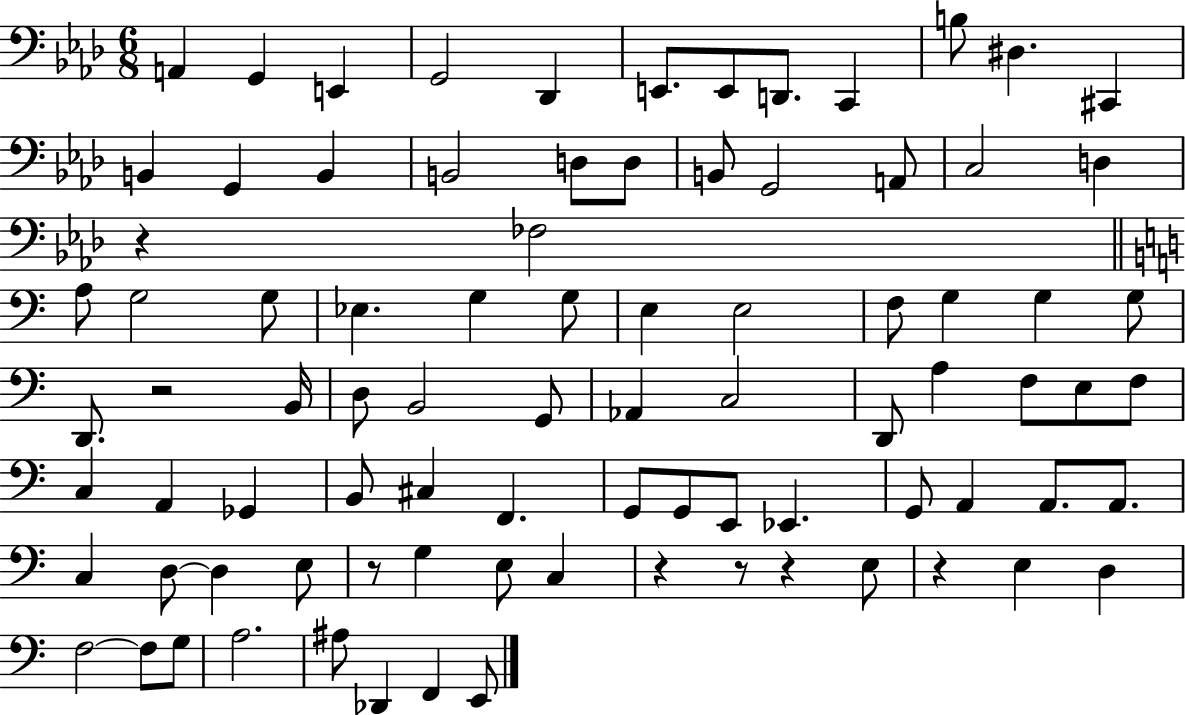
A2/q G2/q E2/q G2/h Db2/q E2/e. E2/e D2/e. C2/q B3/e D#3/q. C#2/q B2/q G2/q B2/q B2/h D3/e D3/e B2/e G2/h A2/e C3/h D3/q R/q Fb3/h A3/e G3/h G3/e Eb3/q. G3/q G3/e E3/q E3/h F3/e G3/q G3/q G3/e D2/e. R/h B2/s D3/e B2/h G2/e Ab2/q C3/h D2/e A3/q F3/e E3/e F3/e C3/q A2/q Gb2/q B2/e C#3/q F2/q. G2/e G2/e E2/e Eb2/q. G2/e A2/q A2/e. A2/e. C3/q D3/e D3/q E3/e R/e G3/q E3/e C3/q R/q R/e R/q E3/e R/q E3/q D3/q F3/h F3/e G3/e A3/h. A#3/e Db2/q F2/q E2/e